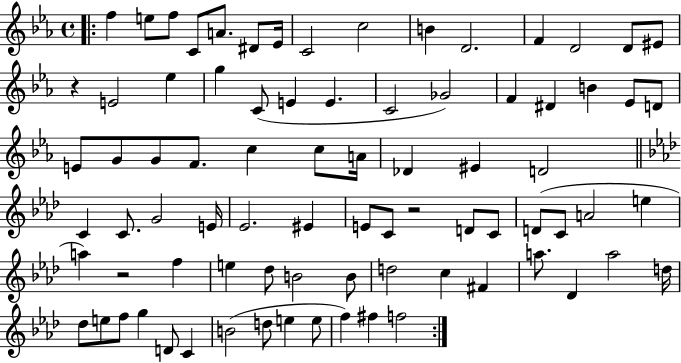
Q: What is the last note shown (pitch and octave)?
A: F5